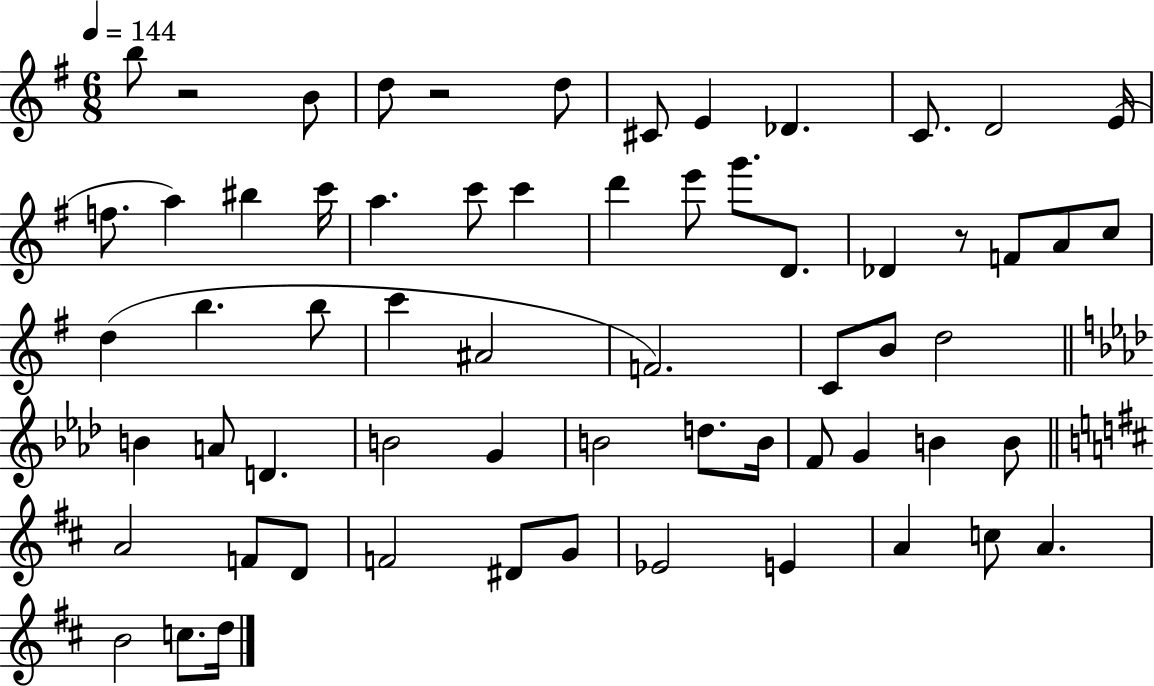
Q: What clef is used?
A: treble